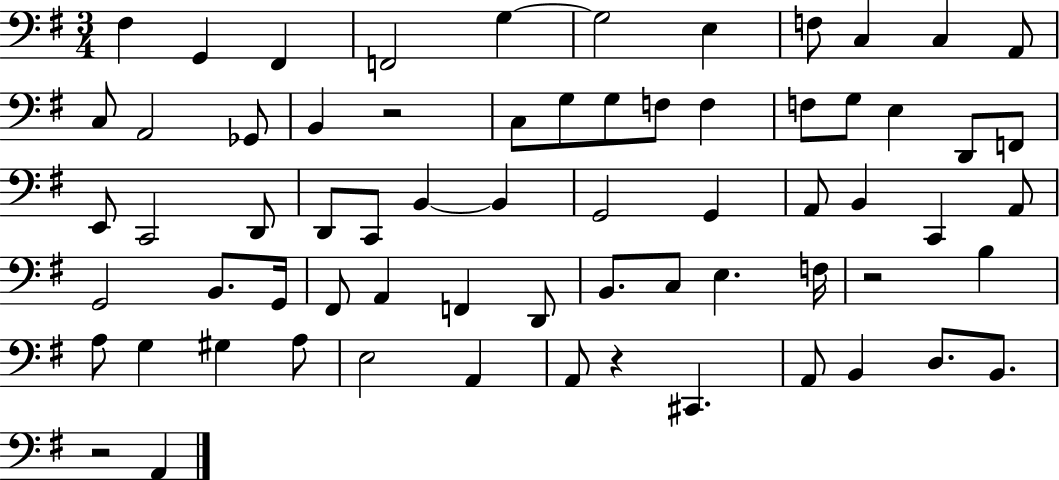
F#3/q G2/q F#2/q F2/h G3/q G3/h E3/q F3/e C3/q C3/q A2/e C3/e A2/h Gb2/e B2/q R/h C3/e G3/e G3/e F3/e F3/q F3/e G3/e E3/q D2/e F2/e E2/e C2/h D2/e D2/e C2/e B2/q B2/q G2/h G2/q A2/e B2/q C2/q A2/e G2/h B2/e. G2/s F#2/e A2/q F2/q D2/e B2/e. C3/e E3/q. F3/s R/h B3/q A3/e G3/q G#3/q A3/e E3/h A2/q A2/e R/q C#2/q. A2/e B2/q D3/e. B2/e. R/h A2/q